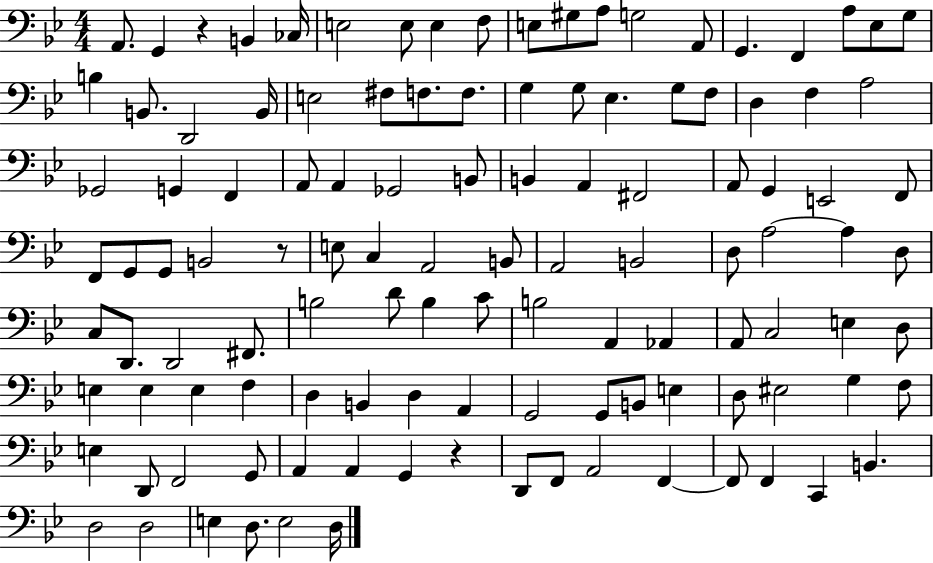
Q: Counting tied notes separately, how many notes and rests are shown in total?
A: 117